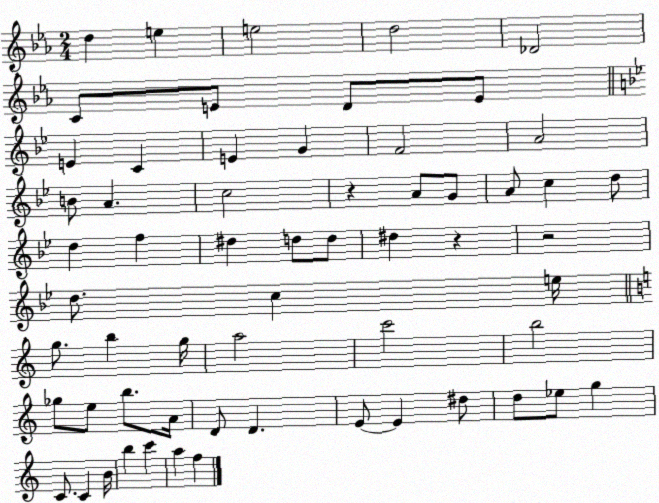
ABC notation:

X:1
T:
M:2/4
L:1/8
K:Eb
d2 =e2 | =e4 | d4 | _D4 |
C =E D =E ||
K:Gm
=E2 C2 | =E2 G2 | F4 | A4 |
=B A3 | c4 | z2 A G | A c2 d |
d2 f2 | ^d2 =d =d | ^d2 z2 | z4 |
d3/2 c2 =e/2 ||
K:Am
g3/2 b2 g/2 | a4 | c'4 | b4 |
_g e b3/2 A/2 | D D3 | E- E2 ^d | d _e g2 |
C3/2 C2 B/2 | b2 c'2 | a2 f2 |]